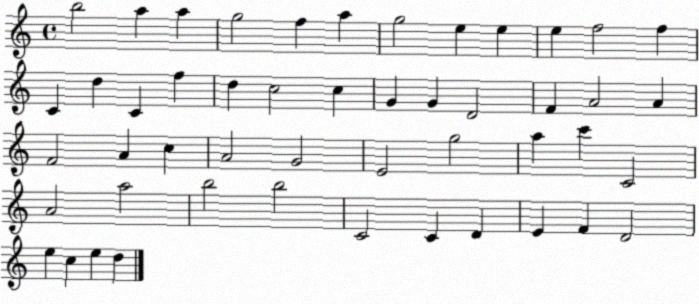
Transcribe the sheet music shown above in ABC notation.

X:1
T:
M:C
L:1/8
K:C
b4 a2 a2 | g4 f2 a2 | g4 e2 e2 | e2 f4 f2 |
C2 d2 C2 f2 | d2 c4 c2 | G2 G2 D4 | F2 A4 A2 |
F4 A2 c2 | A4 G4 | E4 g4 | a2 c'2 C4 |
A4 a4 | b4 b4 | C4 C2 D2 | E2 F2 D4 |
e2 c2 e2 d2 |]